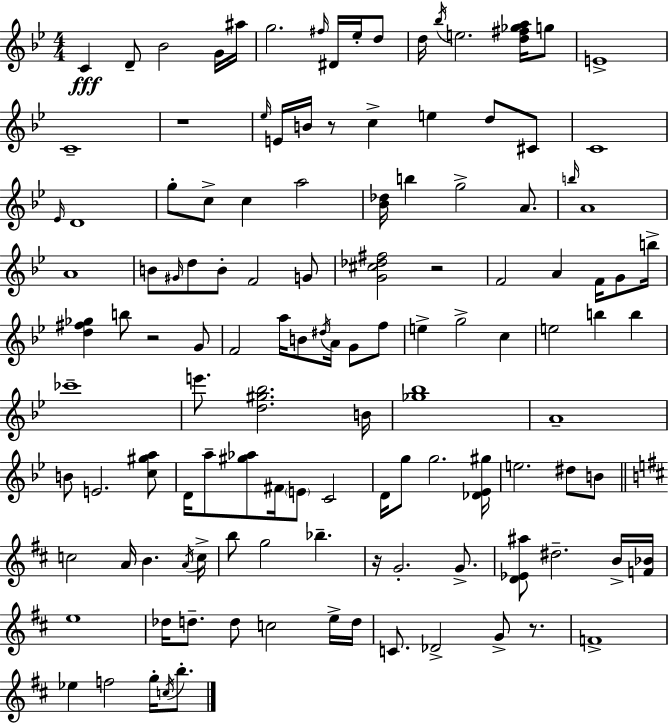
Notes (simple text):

C4/q D4/e Bb4/h G4/s A#5/s G5/h. {F#5/s} D#4/s Eb5/s D5/e D5/s {Bb5/s} E5/h. [D5,F#5,Gb5,A5]/s G5/e E4/w C4/w R/w {Eb5/s} E4/s B4/s R/e C5/q E5/q D5/e C#4/e C4/w {Eb4/s} D4/w G5/e C5/e C5/q A5/h [Bb4,Db5]/s B5/q G5/h A4/e. {B5/s} A4/w A4/w B4/e {G#4/s} D5/e B4/e F4/h G4/e [G4,C#5,Db5,F#5]/h R/h F4/h A4/q F4/s G4/e B5/s [D5,F#5,Gb5]/q B5/e R/h G4/e F4/h A5/s B4/e {D#5/s} A4/s G4/e F5/e E5/q G5/h C5/q E5/h B5/q B5/q Cb6/w E6/e. [D5,G#5,Bb5]/h. B4/s [Gb5,Bb5]/w A4/w B4/e E4/h. [C5,G#5,A5]/e D4/s A5/e [G#5,Ab5]/e F#4/s E4/e C4/h D4/s G5/e G5/h. [Db4,Eb4,G#5]/s E5/h. D#5/e B4/e C5/h A4/s B4/q. {A4/s} C5/s B5/e G5/h Bb5/q. R/s G4/h. G4/e. [D4,Eb4,A#5]/e D#5/h. B4/s [F4,Bb4]/s E5/w Db5/s D5/e. D5/e C5/h E5/s D5/s C4/e. Db4/h G4/e R/e. F4/w Eb5/q F5/h G5/s {C5/s} B5/e.